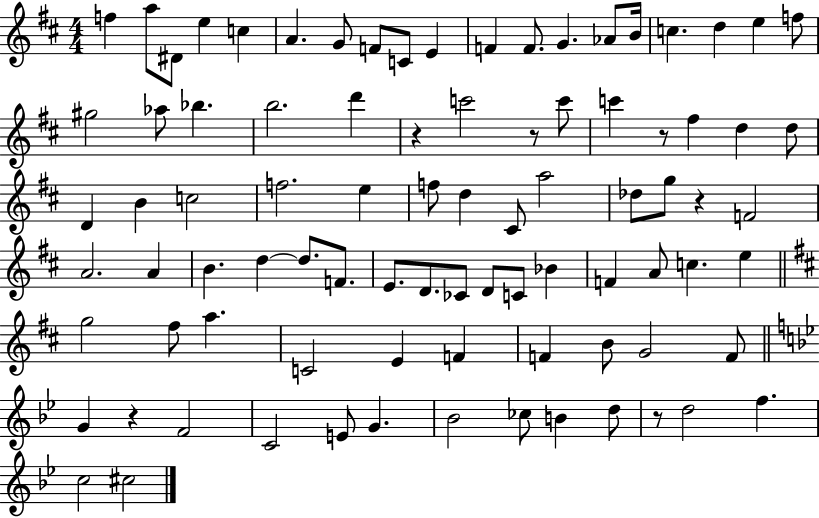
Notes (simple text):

F5/q A5/e D#4/e E5/q C5/q A4/q. G4/e F4/e C4/e E4/q F4/q F4/e. G4/q. Ab4/e B4/s C5/q. D5/q E5/q F5/e G#5/h Ab5/e Bb5/q. B5/h. D6/q R/q C6/h R/e C6/e C6/q R/e F#5/q D5/q D5/e D4/q B4/q C5/h F5/h. E5/q F5/e D5/q C#4/e A5/h Db5/e G5/e R/q F4/h A4/h. A4/q B4/q. D5/q D5/e. F4/e. E4/e. D4/e. Cb4/e D4/e C4/e Bb4/q F4/q A4/e C5/q. E5/q G5/h F#5/e A5/q. C4/h E4/q F4/q F4/q B4/e G4/h F4/e G4/q R/q F4/h C4/h E4/e G4/q. Bb4/h Cb5/e B4/q D5/e R/e D5/h F5/q. C5/h C#5/h